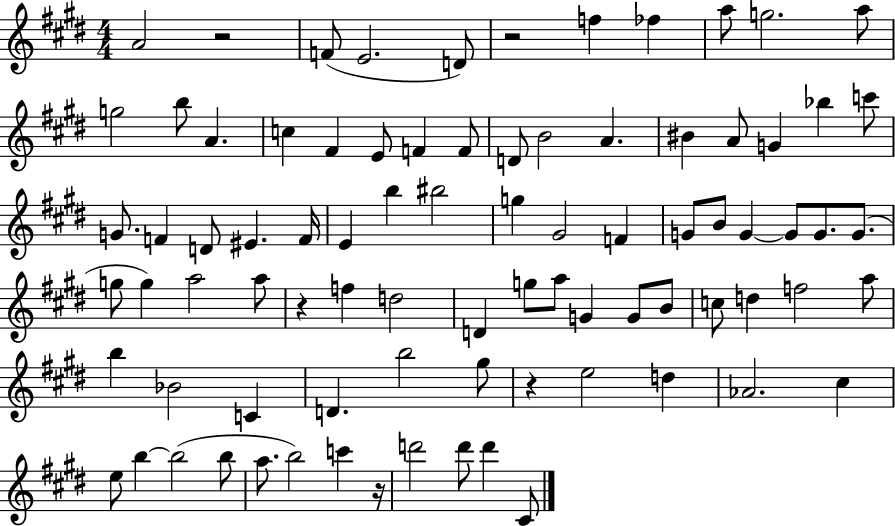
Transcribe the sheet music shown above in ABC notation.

X:1
T:
M:4/4
L:1/8
K:E
A4 z4 | (=F E6 =D) | z4 =f2 _f2 | a =g6 a |
=g4 b A3 | =c2 F2 E =F2 =F | =D B4 A3 | ^B2 A =G2 _b2 =c' |
=G3/2 =F2 =D ^E3 =F/2 | E2 b2 ^b4 | =g2 ^G4 =F2 | =G B =G2- =G =G3/2 (=G3/2 |
=g =g2) a4 a | z2 =f2 =d4 | =D2 =g a =G2 =G B | =c =d2 =f4 a |
b2 _B4 =C2 | =D3 b4 g | z2 e4 =d2 | _A6 c2 |
e b2- (b4 b | a3/2 b4) =c'2 z/2 | =d'4 =d' =d'2 C |]